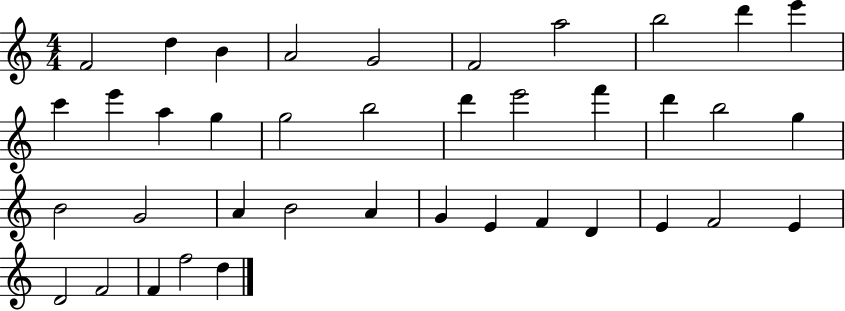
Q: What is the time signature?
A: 4/4